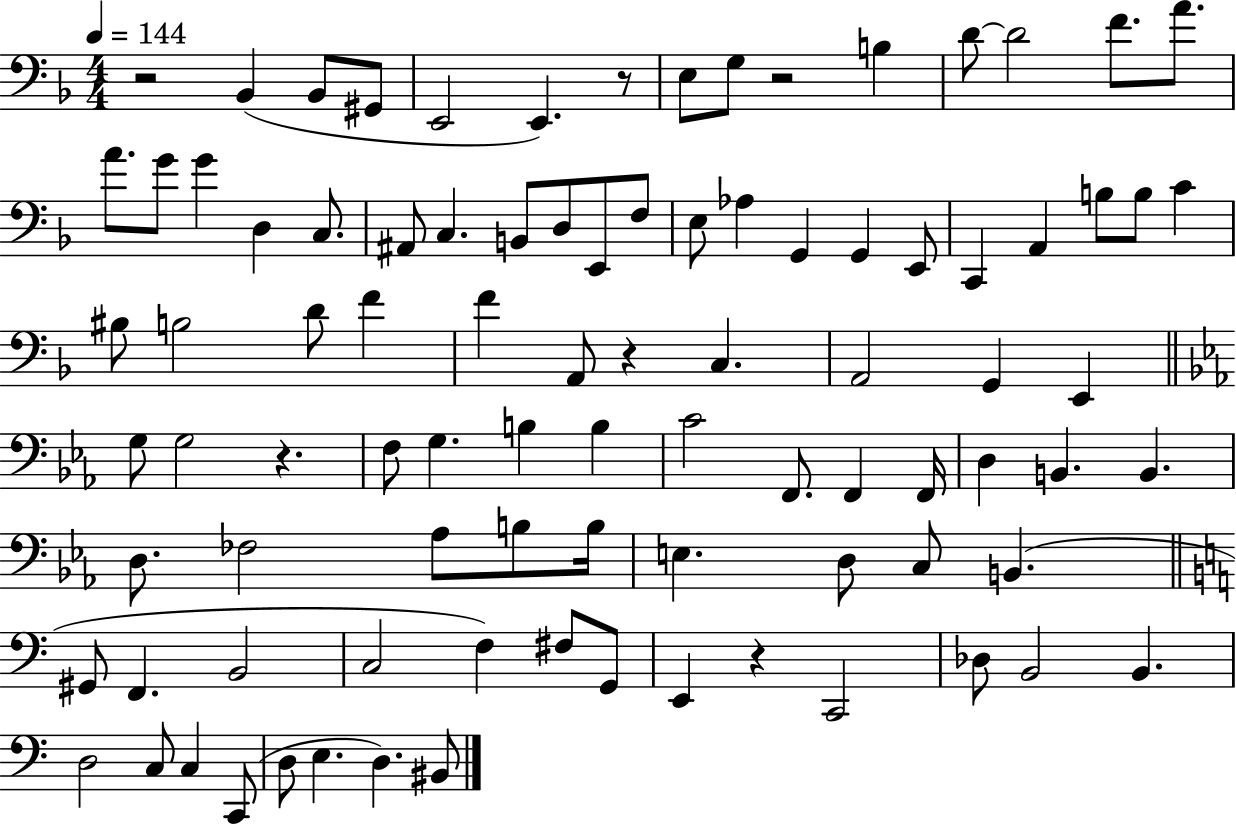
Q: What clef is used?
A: bass